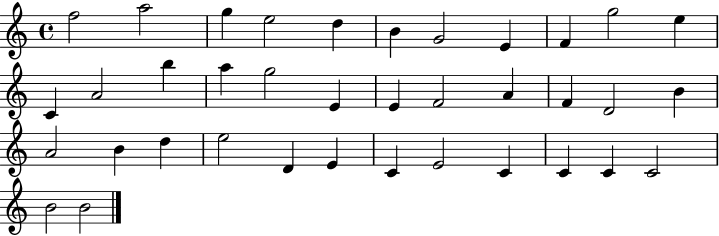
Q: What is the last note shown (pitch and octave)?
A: B4